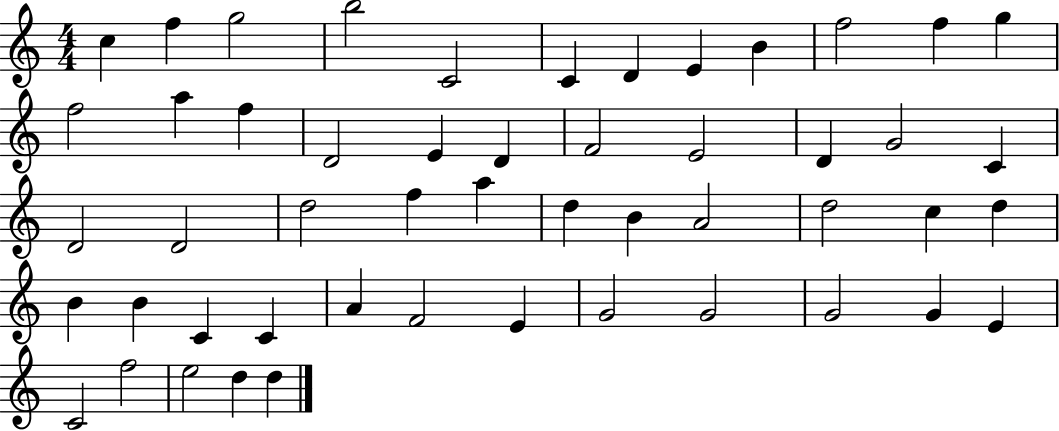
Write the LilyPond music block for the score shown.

{
  \clef treble
  \numericTimeSignature
  \time 4/4
  \key c \major
  c''4 f''4 g''2 | b''2 c'2 | c'4 d'4 e'4 b'4 | f''2 f''4 g''4 | \break f''2 a''4 f''4 | d'2 e'4 d'4 | f'2 e'2 | d'4 g'2 c'4 | \break d'2 d'2 | d''2 f''4 a''4 | d''4 b'4 a'2 | d''2 c''4 d''4 | \break b'4 b'4 c'4 c'4 | a'4 f'2 e'4 | g'2 g'2 | g'2 g'4 e'4 | \break c'2 f''2 | e''2 d''4 d''4 | \bar "|."
}